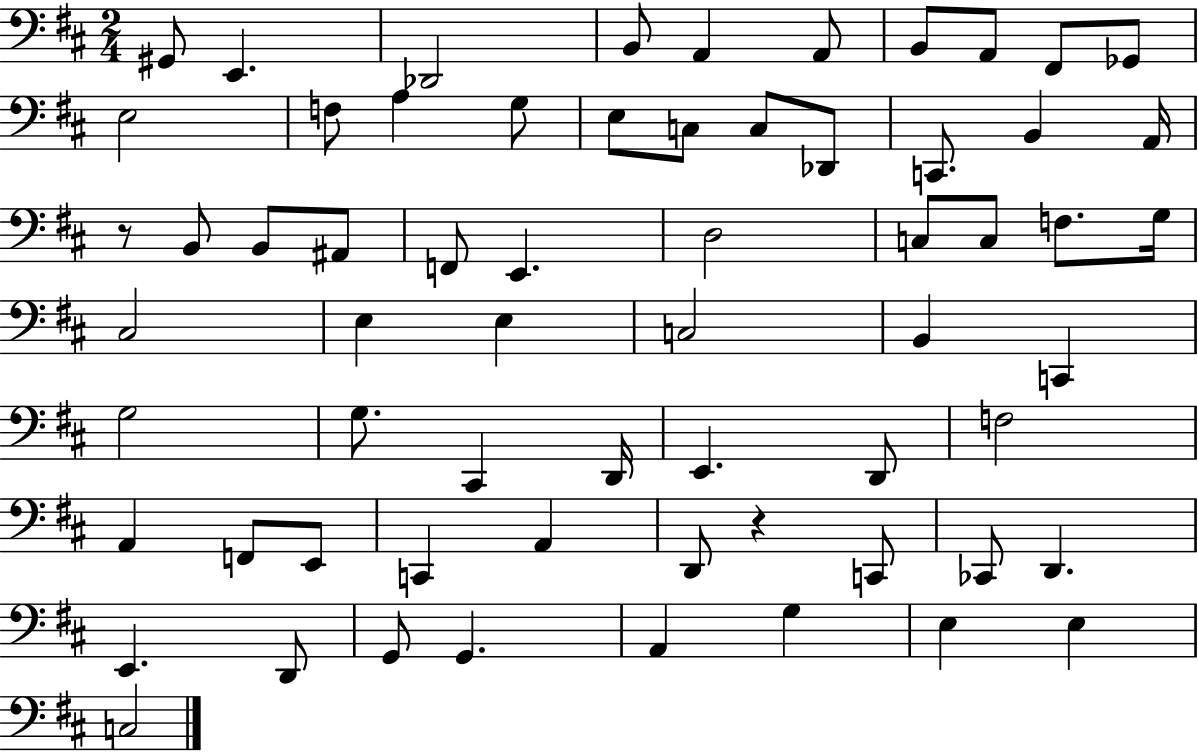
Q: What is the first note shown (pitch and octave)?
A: G#2